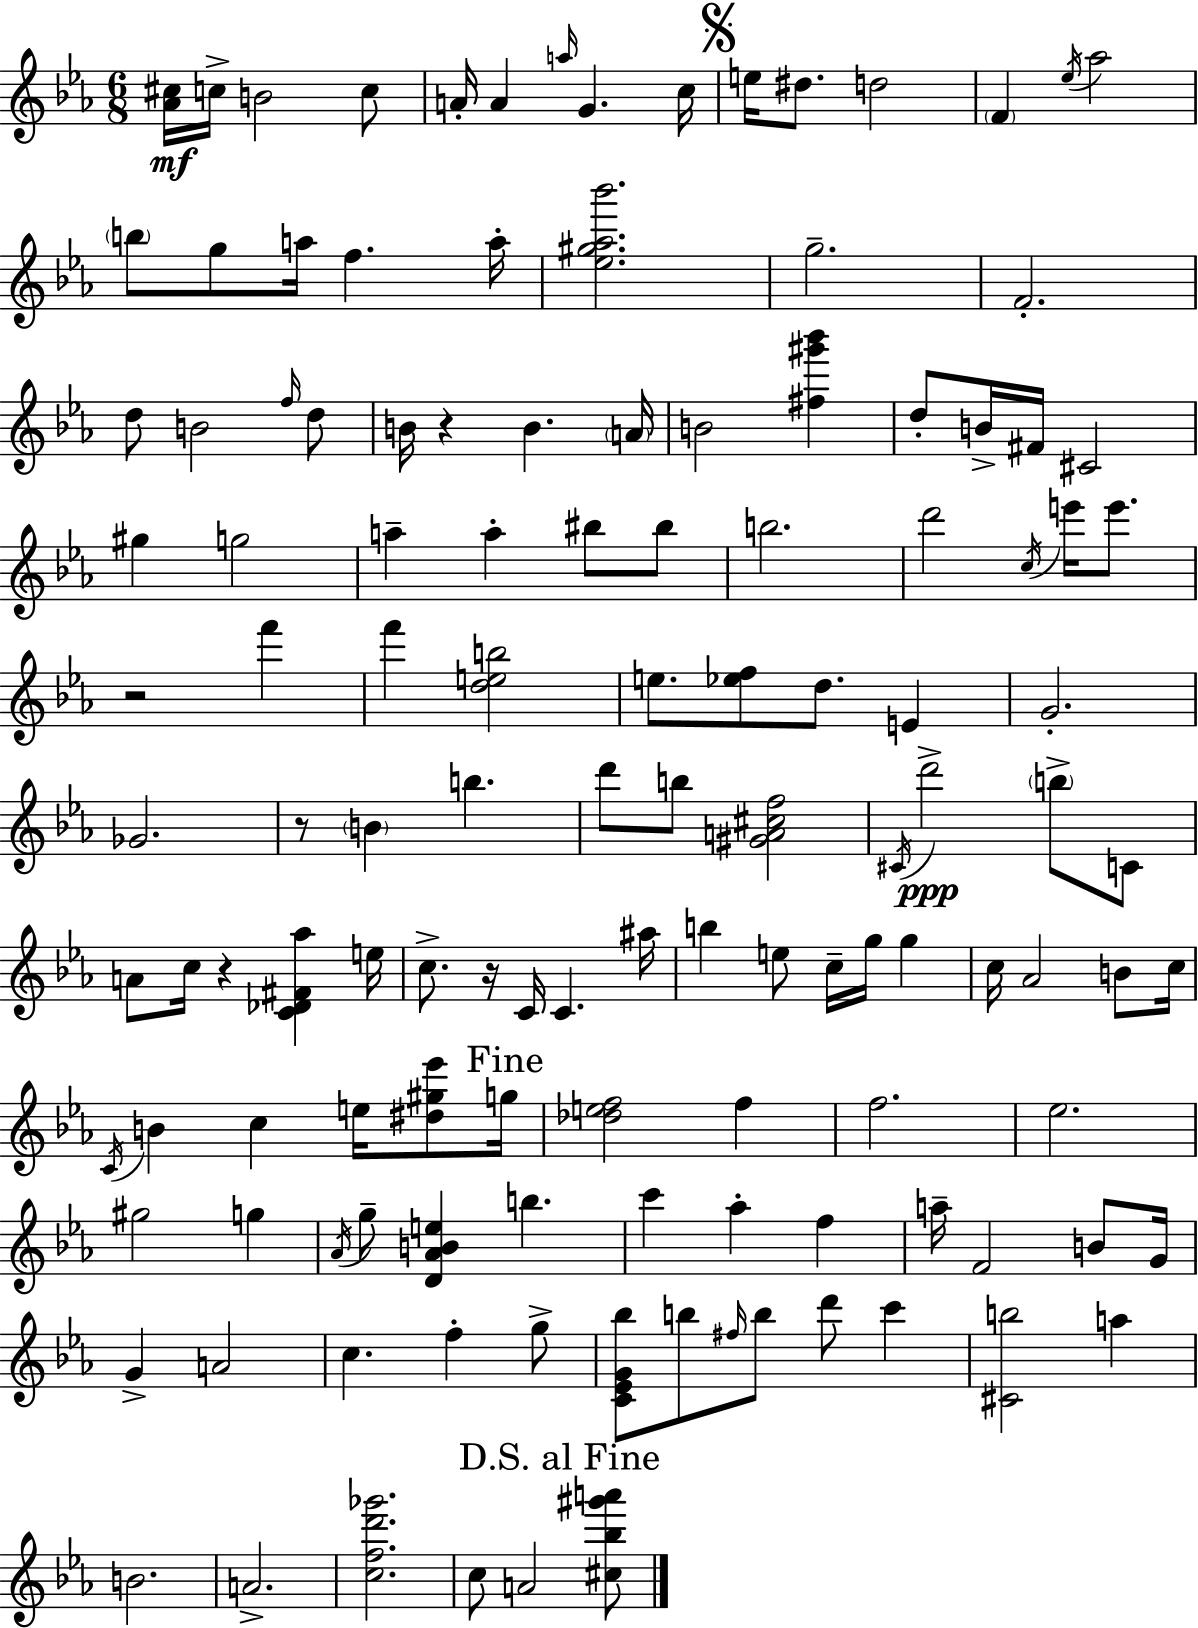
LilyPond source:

{
  \clef treble
  \numericTimeSignature
  \time 6/8
  \key c \minor
  <aes' cis''>16\mf c''16-> b'2 c''8 | a'16-. a'4 \grace { a''16 } g'4. c''16 | \mark \markup { \musicglyph "scripts.segno" } e''16 dis''8. d''2 | \parenthesize f'4 \acciaccatura { ees''16 } aes''2 | \break \parenthesize b''8 g''8 a''16 f''4. a''16-. | <ees'' gis'' aes'' bes'''>2. | g''2.-- | f'2.-. | \break d''8 b'2 \grace { f''16 } d''8 | b'16 r4 b'4. \parenthesize a'16 | b'2 <fis'' gis''' bes'''>4 | d''8-. b'16-> fis'16 cis'2 | \break gis''4 g''2 | a''4-- a''4-. bis''8 bis''8 | b''2. | d'''2 \acciaccatura { c''16 } e'''16 e'''8. | \break r2 f'''4 | f'''4 <d'' e'' b''>2 | e''8. <ees'' f''>8 d''8. e'4 | g'2.-. | \break ges'2. | r8 \parenthesize b'4 b''4. | d'''8 b''8 <gis' a' cis'' f''>2 | \acciaccatura { cis'16 }\ppp d'''2-> \parenthesize b''8-> c'8 | \break a'8 c''16 r4 <c' des' fis' aes''>4 e''16 | c''8.-> r16 c'16 c'4. ais''16 | b''4 e''8 c''16-- g''16 g''4 | c''16 aes'2 b'8 c''16 | \break \acciaccatura { c'16 } b'4 c''4 e''16 <dis'' gis'' ees'''>8 g''16 | \once \override Score.RehearsalMark.break-visibility = #begin-of-line-invisible \once \override Score.RehearsalMark.self-alignment-X = #RIGHT \mark "Fine" <des'' e'' f''>2 f''4 | f''2. | ees''2. | \break gis''2 g''4 | \acciaccatura { aes'16 } g''8-- <d' aes' b' e''>4 b''4. | c'''4 aes''4-. f''4 | a''16-- f'2 b'8 g'16 | \break g'4-> a'2 | c''4. f''4-. g''8-> | <c' ees' g' bes''>8 b''8 \grace { fis''16 } b''8 d'''8 c'''4 | <cis' b''>2 a''4 | \break b'2. | a'2.-> | <c'' f'' d''' ges'''>2. | c''8 a'2 <cis'' bes'' gis''' a'''>8 | \break \once \override Score.RehearsalMark.break-visibility = #begin-of-line-invisible \once \override Score.RehearsalMark.self-alignment-X = #RIGHT \mark "D.S. al Fine" \bar "|."
}